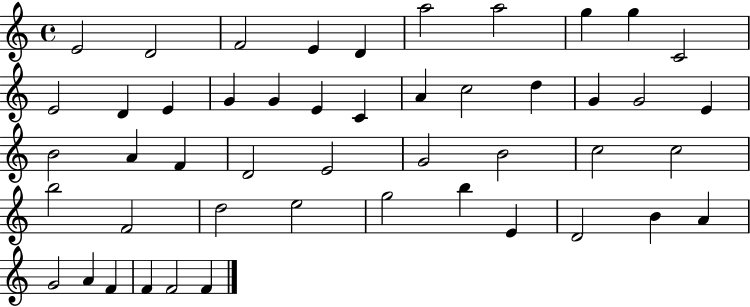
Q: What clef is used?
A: treble